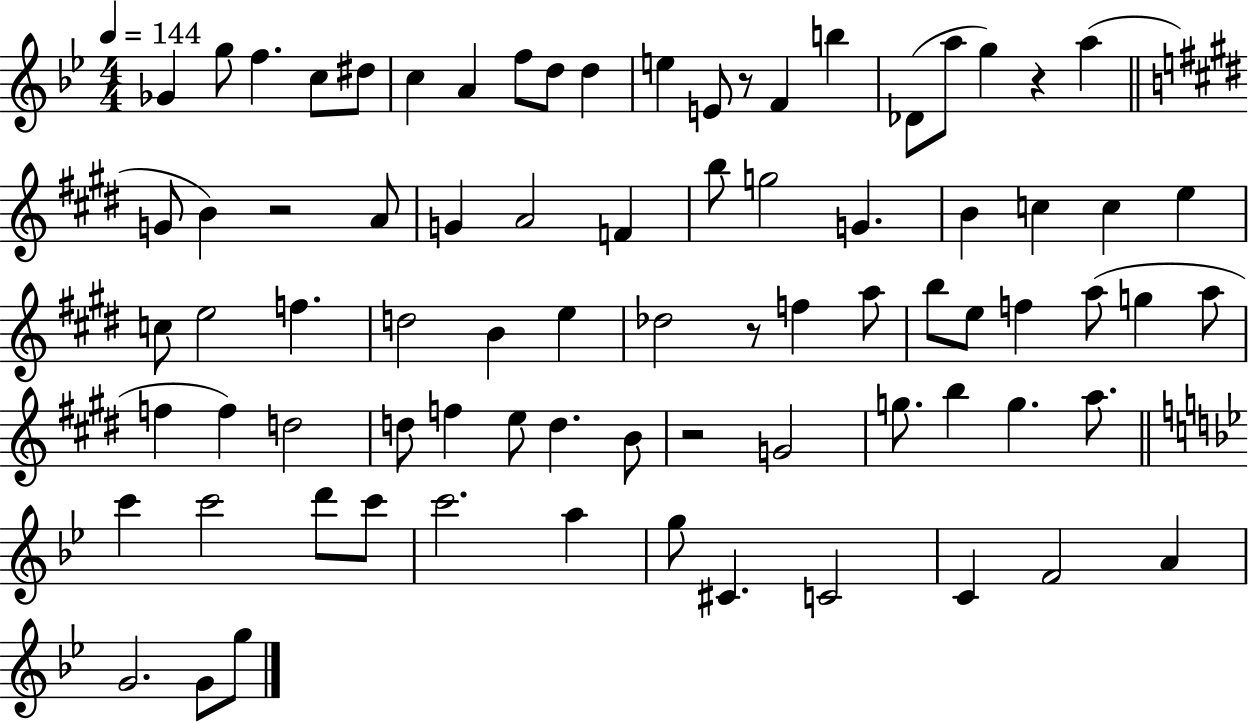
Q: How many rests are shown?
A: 5